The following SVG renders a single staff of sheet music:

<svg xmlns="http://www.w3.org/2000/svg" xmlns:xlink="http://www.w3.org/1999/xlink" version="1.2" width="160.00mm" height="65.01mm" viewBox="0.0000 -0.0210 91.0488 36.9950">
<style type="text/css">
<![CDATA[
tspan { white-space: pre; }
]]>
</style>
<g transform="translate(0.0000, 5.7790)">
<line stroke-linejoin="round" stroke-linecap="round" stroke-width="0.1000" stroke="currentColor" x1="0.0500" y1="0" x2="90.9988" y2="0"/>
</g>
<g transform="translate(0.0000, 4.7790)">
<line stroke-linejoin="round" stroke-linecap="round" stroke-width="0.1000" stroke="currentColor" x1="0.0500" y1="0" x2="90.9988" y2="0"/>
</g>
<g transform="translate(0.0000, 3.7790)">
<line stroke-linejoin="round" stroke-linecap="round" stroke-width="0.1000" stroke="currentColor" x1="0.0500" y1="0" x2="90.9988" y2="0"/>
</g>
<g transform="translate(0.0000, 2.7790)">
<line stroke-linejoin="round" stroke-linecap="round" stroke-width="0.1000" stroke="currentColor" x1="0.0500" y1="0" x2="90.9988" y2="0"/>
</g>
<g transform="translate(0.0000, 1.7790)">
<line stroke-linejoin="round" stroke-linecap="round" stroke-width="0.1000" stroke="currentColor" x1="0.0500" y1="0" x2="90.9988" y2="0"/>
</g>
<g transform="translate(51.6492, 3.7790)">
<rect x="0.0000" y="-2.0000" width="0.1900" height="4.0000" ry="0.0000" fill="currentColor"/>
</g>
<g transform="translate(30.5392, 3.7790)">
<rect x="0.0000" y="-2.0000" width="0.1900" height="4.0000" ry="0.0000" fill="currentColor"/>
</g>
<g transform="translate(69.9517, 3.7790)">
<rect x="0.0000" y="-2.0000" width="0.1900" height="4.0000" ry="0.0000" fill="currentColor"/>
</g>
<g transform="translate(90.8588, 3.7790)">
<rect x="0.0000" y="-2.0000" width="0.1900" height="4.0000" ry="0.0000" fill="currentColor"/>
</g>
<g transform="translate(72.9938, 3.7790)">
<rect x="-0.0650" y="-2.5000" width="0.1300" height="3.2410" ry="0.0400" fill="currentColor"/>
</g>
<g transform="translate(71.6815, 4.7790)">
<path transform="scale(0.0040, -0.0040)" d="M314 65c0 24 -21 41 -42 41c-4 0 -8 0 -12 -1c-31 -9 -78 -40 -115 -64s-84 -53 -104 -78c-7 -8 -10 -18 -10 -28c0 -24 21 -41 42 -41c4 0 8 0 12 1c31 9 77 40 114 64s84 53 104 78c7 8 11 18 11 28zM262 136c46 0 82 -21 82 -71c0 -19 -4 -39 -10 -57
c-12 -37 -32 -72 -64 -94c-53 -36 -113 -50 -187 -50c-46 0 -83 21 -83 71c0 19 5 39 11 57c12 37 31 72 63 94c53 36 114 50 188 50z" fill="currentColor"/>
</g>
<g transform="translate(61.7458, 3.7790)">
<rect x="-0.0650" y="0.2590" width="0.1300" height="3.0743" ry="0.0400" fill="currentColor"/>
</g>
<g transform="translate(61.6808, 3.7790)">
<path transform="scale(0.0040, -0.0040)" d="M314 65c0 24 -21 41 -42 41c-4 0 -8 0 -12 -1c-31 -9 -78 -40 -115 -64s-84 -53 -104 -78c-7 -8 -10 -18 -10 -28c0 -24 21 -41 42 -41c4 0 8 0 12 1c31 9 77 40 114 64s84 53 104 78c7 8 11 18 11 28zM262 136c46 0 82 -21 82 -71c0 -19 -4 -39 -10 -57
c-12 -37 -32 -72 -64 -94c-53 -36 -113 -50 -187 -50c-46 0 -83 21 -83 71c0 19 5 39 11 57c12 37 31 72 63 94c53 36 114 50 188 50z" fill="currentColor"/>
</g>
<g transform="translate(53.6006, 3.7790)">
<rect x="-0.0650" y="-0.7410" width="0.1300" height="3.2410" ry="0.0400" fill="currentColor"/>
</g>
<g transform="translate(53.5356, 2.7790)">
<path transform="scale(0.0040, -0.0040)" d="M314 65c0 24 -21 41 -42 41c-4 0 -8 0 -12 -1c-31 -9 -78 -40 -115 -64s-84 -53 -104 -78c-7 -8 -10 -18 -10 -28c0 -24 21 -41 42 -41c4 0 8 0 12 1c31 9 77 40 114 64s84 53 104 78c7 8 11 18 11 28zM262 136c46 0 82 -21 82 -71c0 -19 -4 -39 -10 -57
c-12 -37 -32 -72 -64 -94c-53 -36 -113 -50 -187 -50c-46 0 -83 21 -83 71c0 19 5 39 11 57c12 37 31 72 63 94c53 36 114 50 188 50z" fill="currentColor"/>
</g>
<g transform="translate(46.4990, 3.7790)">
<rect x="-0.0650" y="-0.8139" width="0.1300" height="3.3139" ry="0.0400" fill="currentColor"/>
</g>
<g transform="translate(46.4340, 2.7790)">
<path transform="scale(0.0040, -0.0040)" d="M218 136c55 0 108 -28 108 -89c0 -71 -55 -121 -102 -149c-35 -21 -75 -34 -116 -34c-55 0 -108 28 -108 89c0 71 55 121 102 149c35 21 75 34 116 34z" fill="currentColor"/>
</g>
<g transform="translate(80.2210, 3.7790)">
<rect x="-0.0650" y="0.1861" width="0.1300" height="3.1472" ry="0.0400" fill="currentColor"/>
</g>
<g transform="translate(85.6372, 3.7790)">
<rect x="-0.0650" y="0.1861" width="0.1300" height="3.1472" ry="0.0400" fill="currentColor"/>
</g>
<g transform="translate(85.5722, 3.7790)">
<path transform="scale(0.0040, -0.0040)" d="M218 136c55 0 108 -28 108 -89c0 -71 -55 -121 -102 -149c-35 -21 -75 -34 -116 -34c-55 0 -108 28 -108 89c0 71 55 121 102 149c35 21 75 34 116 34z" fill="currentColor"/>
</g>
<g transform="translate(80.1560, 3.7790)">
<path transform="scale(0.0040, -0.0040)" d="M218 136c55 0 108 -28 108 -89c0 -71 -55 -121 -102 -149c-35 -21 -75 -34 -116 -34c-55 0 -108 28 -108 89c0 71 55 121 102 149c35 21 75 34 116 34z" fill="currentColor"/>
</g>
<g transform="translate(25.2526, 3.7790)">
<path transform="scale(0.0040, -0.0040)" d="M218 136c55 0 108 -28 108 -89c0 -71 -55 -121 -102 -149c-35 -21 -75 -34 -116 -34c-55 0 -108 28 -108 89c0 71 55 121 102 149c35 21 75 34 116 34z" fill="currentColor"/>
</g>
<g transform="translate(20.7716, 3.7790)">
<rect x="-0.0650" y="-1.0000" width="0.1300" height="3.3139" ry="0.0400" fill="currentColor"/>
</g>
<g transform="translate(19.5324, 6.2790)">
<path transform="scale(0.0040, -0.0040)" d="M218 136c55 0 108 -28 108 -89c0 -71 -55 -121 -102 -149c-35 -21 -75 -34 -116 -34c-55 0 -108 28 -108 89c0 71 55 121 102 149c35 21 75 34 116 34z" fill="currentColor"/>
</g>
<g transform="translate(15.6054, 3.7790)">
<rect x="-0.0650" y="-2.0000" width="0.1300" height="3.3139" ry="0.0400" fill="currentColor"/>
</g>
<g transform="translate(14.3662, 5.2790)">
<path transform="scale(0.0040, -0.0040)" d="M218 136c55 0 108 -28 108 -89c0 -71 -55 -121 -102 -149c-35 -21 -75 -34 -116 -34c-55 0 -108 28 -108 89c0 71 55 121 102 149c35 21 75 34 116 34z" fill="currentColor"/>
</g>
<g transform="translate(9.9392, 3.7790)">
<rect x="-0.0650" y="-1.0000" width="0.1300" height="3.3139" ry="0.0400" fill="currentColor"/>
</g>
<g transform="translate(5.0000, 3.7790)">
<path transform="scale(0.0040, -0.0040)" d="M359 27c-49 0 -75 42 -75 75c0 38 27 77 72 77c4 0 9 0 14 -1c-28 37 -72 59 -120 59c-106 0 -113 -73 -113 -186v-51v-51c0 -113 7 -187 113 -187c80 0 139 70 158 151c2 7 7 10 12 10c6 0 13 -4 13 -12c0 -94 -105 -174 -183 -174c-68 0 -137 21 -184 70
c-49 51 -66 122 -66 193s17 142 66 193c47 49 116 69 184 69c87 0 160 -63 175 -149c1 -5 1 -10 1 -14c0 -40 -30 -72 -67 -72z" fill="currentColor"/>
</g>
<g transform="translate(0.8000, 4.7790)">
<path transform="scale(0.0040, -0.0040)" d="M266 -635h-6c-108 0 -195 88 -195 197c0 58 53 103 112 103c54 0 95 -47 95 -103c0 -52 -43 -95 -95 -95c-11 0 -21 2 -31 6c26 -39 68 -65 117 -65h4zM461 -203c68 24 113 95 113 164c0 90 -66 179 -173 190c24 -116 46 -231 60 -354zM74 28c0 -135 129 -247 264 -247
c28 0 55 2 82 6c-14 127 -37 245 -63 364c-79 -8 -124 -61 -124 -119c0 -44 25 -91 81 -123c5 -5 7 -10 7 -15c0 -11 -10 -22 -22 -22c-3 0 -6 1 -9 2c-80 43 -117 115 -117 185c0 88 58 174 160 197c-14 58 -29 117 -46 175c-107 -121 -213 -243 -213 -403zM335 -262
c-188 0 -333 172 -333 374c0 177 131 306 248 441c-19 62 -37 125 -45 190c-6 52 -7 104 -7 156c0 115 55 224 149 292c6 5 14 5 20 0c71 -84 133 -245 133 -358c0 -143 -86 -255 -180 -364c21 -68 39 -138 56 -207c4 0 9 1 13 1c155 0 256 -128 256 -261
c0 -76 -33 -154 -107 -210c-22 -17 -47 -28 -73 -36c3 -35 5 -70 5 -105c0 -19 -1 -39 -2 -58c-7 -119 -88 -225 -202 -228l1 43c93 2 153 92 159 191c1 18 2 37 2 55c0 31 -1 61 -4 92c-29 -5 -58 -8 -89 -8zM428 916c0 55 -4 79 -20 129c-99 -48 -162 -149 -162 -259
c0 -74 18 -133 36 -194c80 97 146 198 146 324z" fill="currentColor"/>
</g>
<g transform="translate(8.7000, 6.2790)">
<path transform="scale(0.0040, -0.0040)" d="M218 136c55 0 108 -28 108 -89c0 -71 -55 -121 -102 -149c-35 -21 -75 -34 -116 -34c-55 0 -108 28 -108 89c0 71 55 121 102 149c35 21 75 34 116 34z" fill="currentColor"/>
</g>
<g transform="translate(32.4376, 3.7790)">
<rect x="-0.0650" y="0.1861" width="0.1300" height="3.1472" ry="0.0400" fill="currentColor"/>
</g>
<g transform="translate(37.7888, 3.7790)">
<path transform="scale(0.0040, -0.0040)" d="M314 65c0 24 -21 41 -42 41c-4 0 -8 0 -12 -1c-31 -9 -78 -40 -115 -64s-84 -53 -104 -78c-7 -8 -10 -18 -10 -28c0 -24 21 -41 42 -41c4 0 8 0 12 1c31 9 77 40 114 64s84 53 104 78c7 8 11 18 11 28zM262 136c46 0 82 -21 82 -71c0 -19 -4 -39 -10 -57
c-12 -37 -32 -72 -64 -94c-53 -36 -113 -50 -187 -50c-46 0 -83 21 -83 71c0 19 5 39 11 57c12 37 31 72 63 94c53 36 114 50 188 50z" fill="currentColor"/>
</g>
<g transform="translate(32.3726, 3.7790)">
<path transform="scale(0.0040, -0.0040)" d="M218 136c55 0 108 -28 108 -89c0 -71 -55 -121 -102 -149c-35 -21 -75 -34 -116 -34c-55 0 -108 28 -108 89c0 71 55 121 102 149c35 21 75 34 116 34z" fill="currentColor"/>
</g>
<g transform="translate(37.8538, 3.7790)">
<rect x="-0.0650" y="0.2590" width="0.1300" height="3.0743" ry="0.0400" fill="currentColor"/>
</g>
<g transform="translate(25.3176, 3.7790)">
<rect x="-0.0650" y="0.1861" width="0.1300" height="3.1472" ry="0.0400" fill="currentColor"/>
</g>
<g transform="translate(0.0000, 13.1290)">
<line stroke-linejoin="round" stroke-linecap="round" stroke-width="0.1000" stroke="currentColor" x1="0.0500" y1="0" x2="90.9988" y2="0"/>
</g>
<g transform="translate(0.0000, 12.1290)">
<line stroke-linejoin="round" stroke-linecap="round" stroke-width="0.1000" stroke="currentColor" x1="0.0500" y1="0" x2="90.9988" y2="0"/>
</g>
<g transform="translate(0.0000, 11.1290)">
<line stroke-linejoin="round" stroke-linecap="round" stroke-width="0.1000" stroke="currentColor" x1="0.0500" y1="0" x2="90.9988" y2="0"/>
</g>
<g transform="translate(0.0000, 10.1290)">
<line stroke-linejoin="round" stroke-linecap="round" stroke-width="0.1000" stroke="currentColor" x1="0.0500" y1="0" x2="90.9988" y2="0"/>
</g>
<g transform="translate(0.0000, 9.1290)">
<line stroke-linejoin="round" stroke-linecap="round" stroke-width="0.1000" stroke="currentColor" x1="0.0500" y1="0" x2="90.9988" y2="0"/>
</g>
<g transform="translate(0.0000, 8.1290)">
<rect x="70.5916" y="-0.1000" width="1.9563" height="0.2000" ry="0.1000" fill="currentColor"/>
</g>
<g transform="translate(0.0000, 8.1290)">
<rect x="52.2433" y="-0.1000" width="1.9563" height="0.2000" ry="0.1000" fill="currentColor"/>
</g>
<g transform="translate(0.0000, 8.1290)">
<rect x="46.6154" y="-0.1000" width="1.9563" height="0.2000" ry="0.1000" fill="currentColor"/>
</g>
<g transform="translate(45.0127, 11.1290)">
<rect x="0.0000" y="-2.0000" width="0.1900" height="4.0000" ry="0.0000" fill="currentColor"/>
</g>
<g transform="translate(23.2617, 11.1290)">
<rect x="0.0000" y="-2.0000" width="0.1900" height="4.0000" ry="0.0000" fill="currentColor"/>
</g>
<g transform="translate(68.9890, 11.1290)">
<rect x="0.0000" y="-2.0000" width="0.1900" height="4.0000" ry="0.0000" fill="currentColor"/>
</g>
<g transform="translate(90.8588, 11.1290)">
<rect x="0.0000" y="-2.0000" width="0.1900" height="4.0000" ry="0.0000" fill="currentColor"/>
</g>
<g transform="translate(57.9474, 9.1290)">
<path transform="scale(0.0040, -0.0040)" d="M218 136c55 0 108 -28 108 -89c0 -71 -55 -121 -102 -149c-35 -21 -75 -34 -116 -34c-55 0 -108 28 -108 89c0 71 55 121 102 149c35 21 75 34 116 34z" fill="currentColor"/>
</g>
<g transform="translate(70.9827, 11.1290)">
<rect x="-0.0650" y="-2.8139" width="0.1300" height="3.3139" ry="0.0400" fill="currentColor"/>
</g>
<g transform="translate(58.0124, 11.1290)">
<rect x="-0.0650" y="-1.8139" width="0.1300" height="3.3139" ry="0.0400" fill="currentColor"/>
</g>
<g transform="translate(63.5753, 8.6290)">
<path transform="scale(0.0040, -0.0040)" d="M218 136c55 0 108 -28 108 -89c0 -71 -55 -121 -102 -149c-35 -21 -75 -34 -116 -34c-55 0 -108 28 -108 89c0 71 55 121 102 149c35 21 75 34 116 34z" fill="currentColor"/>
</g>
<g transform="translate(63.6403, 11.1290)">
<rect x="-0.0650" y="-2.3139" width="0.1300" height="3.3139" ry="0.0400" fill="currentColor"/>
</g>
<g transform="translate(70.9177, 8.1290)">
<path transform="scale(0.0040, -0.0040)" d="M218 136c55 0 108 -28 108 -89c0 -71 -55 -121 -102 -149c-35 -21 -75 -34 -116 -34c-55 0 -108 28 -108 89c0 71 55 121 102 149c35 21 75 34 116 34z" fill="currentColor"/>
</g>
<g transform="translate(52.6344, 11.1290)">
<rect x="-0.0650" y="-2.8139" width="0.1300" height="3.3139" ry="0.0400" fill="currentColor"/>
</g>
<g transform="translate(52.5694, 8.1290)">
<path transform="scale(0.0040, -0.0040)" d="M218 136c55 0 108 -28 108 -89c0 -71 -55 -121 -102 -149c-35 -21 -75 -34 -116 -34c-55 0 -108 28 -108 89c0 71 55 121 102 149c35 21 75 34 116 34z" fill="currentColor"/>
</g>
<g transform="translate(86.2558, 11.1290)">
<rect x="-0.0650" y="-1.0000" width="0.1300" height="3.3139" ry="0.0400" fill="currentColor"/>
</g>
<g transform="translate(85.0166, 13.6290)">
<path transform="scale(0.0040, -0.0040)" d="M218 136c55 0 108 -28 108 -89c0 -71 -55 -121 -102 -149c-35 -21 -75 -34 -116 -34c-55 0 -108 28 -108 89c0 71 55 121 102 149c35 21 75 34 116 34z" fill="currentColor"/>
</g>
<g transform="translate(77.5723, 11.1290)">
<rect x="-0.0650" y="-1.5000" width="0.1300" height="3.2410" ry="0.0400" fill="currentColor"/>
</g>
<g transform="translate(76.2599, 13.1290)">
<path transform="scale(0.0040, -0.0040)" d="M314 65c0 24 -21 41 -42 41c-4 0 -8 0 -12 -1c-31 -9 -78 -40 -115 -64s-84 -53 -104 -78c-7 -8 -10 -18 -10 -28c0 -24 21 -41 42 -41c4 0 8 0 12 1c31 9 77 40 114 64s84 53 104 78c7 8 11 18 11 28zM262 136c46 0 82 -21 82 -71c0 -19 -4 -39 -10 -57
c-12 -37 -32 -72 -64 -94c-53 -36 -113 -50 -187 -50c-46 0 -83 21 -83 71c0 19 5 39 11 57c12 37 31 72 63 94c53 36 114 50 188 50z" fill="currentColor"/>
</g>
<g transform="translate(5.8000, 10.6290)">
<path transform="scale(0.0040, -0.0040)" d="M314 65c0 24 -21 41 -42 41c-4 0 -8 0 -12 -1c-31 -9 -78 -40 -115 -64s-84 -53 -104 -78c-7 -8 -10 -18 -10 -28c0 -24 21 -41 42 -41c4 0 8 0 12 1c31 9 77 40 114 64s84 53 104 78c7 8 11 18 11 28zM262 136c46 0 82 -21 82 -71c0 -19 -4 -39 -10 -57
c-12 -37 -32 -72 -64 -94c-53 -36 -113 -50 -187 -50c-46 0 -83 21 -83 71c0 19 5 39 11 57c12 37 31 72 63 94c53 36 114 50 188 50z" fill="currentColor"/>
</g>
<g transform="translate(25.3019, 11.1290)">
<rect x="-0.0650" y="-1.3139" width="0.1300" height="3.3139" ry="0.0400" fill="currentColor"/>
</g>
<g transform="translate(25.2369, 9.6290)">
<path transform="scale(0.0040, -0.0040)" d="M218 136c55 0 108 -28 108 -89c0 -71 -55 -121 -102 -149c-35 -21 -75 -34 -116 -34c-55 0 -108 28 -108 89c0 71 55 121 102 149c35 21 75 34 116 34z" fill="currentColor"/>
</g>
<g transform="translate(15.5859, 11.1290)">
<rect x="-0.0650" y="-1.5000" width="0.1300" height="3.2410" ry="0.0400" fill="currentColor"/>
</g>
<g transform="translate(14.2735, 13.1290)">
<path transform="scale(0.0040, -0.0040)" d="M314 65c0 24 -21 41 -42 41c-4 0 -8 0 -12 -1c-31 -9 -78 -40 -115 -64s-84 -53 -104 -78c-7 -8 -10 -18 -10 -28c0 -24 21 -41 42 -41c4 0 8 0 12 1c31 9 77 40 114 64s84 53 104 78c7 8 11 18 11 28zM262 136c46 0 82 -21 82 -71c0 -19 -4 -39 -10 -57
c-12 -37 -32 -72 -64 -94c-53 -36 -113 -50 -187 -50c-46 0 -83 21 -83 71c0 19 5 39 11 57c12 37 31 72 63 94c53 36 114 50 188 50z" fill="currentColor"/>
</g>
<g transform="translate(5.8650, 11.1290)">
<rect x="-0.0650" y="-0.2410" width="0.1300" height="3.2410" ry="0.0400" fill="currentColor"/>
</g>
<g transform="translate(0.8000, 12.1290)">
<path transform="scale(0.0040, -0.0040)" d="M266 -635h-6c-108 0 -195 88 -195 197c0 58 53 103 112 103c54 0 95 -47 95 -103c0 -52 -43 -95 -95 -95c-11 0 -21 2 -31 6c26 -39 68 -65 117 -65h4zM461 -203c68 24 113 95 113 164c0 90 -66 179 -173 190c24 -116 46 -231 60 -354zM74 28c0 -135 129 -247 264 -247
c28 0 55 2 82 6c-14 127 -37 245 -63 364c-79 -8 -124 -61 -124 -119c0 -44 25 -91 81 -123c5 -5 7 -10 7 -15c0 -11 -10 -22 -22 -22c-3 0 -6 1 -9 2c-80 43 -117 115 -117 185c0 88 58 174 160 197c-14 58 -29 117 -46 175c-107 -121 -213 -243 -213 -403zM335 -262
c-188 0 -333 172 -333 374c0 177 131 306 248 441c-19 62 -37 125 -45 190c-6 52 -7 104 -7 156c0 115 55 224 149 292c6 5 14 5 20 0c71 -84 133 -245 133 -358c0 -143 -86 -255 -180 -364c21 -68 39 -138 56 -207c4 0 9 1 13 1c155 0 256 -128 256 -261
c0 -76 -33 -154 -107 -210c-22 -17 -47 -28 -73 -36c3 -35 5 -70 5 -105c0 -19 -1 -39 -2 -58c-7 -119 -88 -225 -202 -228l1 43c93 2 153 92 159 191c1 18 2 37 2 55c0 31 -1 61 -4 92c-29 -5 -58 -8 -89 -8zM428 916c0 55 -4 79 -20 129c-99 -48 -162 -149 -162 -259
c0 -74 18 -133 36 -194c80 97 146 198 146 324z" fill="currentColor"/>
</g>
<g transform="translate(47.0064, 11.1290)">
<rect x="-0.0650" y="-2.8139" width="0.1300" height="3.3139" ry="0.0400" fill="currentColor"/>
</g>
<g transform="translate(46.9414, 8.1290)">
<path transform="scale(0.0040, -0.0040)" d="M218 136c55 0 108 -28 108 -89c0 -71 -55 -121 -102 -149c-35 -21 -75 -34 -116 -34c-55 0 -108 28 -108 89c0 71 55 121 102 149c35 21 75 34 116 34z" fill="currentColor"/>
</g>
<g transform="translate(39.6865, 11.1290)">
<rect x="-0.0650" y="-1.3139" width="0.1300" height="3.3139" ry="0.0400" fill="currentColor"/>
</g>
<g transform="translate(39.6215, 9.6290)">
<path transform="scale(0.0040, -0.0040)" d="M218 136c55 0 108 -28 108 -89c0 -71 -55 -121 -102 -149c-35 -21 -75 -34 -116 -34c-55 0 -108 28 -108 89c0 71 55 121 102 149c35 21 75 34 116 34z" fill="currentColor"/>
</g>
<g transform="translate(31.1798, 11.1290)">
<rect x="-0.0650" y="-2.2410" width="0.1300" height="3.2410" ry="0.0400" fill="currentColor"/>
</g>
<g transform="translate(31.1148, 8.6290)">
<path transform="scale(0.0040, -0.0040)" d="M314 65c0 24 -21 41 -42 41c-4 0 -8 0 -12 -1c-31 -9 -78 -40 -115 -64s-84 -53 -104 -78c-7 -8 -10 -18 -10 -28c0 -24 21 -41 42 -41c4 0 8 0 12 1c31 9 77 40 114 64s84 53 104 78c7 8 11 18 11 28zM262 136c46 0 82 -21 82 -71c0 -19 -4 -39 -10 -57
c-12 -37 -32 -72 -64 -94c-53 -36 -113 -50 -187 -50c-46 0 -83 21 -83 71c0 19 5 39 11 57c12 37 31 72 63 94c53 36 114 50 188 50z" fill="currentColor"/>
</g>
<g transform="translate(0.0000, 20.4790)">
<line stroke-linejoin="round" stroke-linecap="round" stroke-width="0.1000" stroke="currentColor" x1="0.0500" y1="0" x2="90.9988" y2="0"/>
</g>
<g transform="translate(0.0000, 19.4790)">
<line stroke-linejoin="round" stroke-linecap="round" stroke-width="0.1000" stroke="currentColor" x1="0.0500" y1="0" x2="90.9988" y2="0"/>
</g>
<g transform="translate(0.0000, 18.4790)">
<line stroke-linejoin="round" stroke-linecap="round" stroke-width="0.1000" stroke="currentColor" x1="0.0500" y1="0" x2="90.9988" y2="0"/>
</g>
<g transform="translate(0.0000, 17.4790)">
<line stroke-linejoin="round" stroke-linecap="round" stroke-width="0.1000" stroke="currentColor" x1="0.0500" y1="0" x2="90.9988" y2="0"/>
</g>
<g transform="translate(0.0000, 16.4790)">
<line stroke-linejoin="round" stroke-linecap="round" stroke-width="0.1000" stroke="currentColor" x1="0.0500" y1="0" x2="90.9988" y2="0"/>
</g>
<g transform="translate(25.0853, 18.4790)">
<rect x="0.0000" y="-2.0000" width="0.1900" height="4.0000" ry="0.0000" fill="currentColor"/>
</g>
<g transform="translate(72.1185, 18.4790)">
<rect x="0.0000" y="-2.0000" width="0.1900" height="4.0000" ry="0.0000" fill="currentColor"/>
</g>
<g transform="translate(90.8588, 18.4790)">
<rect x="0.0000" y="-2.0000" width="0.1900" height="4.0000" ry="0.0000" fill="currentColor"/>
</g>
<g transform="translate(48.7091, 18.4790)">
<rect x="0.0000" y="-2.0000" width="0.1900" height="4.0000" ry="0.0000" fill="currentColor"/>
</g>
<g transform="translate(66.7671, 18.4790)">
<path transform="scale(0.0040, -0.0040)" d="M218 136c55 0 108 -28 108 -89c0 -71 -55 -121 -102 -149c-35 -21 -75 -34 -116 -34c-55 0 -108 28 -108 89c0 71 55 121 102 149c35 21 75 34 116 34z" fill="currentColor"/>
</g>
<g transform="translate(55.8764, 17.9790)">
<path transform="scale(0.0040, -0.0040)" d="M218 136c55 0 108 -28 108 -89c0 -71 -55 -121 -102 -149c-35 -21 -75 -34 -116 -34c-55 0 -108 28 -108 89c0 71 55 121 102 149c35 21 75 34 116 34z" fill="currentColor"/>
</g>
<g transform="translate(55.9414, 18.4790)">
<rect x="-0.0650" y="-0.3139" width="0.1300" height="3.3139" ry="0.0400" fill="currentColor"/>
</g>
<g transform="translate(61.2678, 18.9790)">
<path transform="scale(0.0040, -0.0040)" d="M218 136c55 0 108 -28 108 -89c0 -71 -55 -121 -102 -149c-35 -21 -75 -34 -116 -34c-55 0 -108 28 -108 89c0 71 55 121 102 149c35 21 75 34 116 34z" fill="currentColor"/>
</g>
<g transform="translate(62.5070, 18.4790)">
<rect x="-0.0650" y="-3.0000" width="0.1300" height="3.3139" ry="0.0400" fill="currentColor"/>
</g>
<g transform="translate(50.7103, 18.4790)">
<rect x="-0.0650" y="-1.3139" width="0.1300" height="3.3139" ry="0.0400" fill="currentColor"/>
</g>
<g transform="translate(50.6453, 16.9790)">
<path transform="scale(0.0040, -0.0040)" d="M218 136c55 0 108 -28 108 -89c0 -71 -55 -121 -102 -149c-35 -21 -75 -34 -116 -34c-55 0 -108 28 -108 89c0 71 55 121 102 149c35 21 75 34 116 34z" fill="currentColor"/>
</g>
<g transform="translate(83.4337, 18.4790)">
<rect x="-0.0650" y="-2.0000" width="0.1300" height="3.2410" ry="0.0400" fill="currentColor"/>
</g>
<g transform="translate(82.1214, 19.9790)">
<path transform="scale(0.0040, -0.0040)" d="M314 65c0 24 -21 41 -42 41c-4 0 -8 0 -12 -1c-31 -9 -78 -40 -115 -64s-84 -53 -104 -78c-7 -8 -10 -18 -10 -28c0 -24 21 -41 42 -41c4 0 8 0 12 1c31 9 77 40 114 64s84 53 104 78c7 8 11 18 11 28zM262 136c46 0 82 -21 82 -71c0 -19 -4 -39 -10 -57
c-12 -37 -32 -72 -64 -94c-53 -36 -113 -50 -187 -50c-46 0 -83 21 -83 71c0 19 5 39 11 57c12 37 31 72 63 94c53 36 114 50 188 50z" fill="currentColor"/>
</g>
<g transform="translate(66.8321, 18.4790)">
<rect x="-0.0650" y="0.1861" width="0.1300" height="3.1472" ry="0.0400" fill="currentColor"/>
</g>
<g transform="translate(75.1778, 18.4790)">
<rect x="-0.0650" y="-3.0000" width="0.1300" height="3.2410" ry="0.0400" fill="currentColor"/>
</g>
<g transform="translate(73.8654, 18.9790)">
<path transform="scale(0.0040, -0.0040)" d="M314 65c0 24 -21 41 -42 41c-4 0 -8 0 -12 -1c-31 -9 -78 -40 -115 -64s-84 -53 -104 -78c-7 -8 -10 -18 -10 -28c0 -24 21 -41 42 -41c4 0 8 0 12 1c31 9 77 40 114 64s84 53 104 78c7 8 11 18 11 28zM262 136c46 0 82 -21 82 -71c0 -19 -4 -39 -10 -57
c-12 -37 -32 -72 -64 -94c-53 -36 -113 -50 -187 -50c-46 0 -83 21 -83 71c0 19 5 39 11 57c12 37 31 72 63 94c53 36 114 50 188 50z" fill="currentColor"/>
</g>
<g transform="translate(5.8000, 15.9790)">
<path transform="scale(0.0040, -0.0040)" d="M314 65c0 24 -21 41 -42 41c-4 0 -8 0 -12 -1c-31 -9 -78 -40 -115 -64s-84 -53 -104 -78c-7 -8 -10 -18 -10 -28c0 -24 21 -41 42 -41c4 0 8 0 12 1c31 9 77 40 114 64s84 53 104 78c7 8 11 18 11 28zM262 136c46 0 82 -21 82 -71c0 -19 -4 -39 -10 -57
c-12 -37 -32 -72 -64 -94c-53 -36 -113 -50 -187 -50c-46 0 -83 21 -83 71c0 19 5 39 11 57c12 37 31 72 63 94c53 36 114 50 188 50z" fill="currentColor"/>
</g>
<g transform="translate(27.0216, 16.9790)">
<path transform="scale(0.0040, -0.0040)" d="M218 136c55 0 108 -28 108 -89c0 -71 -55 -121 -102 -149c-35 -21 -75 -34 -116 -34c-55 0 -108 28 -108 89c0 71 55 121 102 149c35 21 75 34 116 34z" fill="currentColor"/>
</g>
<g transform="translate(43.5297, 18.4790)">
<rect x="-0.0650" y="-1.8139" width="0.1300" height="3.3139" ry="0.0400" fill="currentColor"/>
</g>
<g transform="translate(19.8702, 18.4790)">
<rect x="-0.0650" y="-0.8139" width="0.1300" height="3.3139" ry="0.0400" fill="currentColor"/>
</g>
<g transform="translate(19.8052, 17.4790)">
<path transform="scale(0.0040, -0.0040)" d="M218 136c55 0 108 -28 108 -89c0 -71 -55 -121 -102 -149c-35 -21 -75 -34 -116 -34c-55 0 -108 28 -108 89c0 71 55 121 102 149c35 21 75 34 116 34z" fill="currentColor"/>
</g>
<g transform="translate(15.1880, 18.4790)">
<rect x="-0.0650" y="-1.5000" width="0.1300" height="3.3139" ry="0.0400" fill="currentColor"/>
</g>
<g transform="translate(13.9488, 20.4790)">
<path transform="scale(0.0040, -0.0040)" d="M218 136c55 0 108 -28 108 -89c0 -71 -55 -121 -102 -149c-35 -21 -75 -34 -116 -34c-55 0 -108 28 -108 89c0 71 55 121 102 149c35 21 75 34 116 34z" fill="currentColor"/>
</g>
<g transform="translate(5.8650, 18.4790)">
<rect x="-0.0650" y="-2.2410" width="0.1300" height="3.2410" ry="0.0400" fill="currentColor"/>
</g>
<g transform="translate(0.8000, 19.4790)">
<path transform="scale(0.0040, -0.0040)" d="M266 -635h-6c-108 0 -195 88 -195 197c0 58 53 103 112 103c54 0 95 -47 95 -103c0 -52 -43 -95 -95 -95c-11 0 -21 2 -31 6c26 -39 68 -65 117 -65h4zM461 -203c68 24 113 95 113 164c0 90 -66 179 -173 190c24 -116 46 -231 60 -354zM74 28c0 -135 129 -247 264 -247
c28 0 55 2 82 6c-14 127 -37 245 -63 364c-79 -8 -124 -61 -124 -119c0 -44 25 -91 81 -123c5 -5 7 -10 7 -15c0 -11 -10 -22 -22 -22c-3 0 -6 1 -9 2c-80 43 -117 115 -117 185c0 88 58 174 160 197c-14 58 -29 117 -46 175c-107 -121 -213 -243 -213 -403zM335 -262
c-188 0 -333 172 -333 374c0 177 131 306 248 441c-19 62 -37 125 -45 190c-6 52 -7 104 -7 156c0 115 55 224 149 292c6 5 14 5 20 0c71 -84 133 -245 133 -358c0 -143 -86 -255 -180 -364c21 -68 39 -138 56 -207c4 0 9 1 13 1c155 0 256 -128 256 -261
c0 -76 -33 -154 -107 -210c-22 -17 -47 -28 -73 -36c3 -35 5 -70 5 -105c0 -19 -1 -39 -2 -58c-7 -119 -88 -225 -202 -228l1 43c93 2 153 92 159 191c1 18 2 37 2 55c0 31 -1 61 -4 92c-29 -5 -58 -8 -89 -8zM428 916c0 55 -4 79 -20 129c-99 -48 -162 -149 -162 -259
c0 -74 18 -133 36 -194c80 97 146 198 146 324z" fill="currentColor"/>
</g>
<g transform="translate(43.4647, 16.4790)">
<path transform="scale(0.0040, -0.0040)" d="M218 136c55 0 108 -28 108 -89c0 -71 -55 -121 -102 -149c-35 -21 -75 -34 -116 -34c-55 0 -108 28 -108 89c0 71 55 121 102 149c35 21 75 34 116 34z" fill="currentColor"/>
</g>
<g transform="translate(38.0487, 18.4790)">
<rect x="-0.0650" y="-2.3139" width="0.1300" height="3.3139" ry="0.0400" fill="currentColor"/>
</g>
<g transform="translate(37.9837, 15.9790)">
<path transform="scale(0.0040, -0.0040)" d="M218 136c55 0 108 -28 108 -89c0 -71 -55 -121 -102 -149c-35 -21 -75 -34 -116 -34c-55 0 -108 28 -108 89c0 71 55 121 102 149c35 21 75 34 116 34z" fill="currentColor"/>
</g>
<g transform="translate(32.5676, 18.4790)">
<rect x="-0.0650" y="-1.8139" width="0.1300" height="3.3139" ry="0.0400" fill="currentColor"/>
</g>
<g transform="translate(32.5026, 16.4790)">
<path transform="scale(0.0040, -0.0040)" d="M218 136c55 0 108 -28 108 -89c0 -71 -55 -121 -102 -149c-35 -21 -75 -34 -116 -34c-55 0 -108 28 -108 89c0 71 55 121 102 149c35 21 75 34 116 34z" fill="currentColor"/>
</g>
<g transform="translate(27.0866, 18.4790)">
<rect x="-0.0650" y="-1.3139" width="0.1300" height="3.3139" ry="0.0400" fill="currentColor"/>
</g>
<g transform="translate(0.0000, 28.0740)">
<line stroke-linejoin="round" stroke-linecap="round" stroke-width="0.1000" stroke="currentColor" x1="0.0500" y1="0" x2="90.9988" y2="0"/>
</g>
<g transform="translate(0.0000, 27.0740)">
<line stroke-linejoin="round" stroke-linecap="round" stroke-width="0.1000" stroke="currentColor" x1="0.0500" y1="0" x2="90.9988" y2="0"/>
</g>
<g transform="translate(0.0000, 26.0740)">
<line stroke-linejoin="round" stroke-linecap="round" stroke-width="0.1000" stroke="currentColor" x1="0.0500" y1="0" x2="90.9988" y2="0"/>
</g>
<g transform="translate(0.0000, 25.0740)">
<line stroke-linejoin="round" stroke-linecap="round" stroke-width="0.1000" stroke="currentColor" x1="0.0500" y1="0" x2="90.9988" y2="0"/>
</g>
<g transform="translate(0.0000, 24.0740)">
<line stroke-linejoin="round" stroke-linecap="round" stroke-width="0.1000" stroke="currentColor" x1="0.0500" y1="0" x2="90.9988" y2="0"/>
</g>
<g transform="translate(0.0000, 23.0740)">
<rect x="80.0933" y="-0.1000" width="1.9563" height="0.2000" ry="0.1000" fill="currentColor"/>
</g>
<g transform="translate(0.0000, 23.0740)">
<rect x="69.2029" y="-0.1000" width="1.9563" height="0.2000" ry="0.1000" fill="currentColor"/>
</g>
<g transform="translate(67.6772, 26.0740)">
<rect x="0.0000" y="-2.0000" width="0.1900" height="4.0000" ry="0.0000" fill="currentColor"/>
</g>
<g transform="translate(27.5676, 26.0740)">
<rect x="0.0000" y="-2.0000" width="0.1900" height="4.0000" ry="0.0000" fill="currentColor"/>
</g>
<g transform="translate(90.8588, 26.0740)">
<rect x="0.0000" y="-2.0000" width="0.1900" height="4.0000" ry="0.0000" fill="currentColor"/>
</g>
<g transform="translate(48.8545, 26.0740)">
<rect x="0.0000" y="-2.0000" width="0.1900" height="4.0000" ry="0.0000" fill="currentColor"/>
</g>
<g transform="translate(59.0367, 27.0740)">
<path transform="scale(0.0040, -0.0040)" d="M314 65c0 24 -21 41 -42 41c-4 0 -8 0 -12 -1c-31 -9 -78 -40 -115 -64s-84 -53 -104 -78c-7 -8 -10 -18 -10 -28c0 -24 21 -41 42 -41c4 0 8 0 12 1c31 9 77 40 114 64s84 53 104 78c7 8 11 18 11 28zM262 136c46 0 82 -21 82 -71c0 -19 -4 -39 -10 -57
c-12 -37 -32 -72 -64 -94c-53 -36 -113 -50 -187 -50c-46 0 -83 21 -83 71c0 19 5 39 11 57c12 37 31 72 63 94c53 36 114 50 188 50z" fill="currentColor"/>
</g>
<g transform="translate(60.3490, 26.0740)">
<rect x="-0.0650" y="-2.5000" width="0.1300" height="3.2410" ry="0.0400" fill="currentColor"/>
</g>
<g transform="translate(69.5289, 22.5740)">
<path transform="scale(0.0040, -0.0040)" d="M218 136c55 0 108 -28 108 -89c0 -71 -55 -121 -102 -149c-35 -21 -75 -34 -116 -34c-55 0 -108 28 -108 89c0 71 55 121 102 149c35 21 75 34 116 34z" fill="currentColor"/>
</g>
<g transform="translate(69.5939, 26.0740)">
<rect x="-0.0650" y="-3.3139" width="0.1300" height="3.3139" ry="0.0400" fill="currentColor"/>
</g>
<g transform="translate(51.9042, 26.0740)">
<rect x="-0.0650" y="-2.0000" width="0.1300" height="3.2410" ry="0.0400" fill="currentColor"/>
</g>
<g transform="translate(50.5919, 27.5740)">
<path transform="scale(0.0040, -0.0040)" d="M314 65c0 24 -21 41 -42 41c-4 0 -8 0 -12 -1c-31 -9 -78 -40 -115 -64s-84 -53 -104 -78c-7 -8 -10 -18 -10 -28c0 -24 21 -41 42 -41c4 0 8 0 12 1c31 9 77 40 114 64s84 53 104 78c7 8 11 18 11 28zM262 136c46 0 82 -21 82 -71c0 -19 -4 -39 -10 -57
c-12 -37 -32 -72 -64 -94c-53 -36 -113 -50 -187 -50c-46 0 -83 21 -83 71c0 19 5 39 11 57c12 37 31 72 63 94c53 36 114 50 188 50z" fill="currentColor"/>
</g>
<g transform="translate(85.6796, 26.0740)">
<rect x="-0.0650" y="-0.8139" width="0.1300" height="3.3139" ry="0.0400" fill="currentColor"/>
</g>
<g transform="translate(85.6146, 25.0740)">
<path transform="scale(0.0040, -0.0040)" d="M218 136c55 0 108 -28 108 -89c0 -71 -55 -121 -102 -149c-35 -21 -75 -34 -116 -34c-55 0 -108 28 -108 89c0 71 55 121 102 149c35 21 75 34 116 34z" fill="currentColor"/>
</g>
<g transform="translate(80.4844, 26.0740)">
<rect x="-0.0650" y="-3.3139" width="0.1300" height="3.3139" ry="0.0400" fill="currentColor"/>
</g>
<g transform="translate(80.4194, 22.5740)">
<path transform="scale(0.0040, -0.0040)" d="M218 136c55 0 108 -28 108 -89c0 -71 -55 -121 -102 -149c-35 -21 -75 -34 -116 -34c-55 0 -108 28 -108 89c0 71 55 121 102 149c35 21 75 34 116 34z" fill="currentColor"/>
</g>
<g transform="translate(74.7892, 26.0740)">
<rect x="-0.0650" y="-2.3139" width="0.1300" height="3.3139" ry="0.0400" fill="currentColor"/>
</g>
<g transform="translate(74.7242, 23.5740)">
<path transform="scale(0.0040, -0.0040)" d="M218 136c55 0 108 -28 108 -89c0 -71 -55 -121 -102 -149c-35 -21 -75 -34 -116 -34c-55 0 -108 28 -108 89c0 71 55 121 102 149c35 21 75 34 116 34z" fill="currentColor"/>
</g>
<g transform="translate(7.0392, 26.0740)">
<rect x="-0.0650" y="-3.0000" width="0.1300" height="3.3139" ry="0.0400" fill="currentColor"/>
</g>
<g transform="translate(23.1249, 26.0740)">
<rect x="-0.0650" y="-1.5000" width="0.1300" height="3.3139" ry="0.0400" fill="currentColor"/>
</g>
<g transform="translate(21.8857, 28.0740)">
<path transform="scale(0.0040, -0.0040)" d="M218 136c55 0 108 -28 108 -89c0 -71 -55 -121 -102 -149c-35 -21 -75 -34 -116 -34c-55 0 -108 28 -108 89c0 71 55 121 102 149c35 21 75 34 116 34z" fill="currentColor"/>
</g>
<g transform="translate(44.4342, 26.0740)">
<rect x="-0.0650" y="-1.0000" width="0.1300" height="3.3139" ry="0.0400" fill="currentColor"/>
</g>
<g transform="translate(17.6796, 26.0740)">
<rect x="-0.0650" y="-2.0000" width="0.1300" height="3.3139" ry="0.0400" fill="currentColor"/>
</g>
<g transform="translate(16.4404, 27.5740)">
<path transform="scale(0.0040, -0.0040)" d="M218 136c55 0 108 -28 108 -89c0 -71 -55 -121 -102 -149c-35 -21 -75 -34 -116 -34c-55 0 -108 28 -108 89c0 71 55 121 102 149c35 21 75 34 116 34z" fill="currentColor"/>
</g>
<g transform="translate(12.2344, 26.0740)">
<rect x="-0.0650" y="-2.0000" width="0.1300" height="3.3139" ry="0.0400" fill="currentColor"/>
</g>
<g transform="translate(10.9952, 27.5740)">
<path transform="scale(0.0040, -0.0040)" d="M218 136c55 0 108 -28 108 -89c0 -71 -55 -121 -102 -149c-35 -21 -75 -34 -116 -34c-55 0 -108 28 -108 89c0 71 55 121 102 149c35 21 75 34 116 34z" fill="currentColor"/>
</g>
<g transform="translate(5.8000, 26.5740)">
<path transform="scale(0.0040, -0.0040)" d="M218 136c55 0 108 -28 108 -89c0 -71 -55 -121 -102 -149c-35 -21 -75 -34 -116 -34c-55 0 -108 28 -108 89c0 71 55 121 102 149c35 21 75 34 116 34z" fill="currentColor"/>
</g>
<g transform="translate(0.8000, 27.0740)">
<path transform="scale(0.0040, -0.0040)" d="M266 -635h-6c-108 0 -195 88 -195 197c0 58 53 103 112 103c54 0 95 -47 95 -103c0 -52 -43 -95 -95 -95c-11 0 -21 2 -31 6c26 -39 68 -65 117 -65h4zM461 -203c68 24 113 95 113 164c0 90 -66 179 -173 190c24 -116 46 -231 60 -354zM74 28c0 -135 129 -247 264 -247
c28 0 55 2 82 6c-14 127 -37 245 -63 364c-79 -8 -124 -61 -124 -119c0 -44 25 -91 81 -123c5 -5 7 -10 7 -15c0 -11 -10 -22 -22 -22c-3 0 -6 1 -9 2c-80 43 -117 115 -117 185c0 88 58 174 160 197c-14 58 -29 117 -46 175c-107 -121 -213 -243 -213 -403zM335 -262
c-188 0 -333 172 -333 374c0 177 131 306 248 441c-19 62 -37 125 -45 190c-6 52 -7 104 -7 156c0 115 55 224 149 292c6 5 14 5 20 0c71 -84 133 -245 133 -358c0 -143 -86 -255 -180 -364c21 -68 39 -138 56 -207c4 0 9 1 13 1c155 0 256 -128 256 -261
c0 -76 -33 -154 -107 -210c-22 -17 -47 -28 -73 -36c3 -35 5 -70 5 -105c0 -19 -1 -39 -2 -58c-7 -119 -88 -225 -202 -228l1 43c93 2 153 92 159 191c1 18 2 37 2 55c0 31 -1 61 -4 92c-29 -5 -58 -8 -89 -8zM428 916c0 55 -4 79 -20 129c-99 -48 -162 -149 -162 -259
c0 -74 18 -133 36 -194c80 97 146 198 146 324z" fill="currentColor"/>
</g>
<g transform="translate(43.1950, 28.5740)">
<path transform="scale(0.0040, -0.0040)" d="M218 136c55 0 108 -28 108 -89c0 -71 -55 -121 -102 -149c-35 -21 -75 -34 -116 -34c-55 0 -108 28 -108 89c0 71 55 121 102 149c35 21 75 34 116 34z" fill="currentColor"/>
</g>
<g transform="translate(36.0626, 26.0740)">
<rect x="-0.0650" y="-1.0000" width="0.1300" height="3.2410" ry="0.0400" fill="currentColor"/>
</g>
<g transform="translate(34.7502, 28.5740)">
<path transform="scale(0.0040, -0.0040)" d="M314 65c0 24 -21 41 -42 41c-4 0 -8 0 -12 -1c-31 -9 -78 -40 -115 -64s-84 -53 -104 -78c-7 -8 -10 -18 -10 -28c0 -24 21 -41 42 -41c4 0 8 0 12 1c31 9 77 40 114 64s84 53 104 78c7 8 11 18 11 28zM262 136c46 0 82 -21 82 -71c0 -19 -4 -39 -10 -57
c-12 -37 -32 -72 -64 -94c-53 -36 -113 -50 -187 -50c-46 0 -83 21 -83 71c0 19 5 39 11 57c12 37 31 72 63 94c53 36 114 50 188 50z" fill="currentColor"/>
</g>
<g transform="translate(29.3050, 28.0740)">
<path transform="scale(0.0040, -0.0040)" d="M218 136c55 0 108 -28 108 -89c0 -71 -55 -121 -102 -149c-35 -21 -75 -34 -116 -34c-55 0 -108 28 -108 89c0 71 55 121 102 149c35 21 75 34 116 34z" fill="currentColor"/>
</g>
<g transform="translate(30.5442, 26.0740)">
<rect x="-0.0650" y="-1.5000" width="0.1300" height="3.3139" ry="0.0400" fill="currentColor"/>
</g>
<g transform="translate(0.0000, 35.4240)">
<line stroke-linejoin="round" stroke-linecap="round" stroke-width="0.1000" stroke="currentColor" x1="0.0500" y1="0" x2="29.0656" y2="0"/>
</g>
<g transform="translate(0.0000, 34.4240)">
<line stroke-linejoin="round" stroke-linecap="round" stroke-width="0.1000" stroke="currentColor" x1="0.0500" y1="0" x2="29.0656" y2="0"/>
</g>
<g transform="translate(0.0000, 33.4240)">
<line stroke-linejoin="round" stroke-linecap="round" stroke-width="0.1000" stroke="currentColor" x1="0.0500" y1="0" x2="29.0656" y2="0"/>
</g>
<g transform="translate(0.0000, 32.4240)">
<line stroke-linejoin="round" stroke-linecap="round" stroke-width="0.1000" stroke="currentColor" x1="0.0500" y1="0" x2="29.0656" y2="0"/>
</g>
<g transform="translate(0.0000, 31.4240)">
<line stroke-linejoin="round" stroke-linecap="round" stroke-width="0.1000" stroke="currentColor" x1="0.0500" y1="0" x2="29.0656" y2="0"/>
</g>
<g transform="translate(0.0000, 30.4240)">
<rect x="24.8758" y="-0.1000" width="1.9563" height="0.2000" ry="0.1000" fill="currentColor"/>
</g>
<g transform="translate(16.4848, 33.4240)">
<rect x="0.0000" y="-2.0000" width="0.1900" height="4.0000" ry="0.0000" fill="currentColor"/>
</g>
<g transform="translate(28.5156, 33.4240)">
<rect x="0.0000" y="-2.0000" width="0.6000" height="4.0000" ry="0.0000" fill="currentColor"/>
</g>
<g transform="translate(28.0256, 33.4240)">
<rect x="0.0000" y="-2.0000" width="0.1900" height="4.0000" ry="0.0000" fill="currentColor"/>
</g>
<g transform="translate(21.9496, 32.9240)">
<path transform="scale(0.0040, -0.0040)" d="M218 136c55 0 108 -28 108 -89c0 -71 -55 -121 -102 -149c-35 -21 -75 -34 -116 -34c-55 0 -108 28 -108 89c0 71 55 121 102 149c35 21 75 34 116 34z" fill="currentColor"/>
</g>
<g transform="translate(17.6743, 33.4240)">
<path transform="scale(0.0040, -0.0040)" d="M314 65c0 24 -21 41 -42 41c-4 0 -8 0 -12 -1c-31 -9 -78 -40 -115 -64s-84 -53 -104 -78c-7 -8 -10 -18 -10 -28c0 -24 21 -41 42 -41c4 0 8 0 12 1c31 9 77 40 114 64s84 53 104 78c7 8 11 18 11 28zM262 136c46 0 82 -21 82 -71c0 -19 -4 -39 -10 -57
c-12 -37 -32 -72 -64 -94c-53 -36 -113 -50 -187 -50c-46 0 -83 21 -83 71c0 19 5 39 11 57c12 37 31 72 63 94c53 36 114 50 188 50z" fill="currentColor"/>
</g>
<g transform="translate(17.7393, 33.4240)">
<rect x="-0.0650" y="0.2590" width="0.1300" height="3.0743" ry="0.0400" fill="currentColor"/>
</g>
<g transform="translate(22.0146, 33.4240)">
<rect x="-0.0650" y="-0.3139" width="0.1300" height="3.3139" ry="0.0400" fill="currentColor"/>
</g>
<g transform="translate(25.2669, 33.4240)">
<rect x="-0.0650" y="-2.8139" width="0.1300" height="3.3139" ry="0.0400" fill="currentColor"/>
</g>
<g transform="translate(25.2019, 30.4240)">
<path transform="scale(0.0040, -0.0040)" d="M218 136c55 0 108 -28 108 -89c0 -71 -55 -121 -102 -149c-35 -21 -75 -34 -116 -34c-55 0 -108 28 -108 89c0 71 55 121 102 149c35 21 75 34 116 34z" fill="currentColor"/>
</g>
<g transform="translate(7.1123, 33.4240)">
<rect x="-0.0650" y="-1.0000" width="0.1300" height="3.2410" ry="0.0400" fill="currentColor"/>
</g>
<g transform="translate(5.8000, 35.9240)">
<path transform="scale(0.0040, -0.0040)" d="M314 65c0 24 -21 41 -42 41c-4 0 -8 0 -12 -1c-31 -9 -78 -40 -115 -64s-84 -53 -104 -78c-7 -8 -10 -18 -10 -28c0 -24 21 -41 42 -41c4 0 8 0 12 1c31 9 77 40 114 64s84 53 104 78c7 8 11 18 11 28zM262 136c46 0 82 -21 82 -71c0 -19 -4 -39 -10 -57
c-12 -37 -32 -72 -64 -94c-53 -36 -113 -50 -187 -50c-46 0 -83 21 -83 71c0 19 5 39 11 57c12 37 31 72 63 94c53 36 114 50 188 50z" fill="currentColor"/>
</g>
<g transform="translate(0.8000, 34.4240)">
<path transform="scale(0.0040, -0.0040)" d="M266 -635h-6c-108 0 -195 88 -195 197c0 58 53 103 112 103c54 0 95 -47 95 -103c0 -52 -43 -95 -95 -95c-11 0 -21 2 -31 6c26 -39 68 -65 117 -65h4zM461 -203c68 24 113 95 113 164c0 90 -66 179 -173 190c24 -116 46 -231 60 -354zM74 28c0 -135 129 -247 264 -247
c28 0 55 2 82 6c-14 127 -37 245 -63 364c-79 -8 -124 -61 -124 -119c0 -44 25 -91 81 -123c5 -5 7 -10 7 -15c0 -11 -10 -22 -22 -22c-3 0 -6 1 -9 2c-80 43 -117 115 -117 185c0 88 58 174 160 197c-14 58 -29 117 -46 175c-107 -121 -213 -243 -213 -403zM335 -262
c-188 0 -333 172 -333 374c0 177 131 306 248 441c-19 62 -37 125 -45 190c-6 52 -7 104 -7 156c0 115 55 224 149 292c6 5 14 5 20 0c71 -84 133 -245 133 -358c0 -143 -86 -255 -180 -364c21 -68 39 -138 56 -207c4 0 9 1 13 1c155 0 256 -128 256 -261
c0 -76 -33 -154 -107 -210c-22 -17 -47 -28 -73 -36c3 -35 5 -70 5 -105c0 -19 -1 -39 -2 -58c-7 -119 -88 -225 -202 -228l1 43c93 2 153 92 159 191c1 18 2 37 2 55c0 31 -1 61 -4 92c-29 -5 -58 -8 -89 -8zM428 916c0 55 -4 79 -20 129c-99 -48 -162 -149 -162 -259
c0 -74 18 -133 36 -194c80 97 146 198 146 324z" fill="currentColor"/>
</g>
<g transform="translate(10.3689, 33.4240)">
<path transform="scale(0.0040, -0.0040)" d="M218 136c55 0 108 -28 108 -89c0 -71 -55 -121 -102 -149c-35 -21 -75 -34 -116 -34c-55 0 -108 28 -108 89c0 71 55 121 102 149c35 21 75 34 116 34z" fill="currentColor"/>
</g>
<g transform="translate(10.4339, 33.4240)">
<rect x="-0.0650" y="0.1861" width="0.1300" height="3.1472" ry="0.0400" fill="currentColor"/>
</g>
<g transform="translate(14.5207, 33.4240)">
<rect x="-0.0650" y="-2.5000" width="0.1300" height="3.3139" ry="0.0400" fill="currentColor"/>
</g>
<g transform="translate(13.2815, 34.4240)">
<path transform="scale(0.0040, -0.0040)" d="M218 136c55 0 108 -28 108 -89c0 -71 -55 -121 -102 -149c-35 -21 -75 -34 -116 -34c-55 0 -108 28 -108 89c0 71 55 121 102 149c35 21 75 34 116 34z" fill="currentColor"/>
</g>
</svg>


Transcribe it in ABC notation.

X:1
T:
M:C
L:1/8
K:C
D2 F2 D2 B2 | B2 B4 d2 | d4 B4 | G4 B2 B2 |
c4 E4 | e2 g4 e2 | a2 a2 f2 g2 | a2 E4 D2 |
g4 E2 d2 | e2 f2 g2 f2 | e2 c2 A2 B2 | A4 F4 |
A2 F2 F2 E2 | E2 D4 D2 | F4 G4 | b2 g2 b2 d2 |
D4 B2 G2 | B4 c2 a2 |]